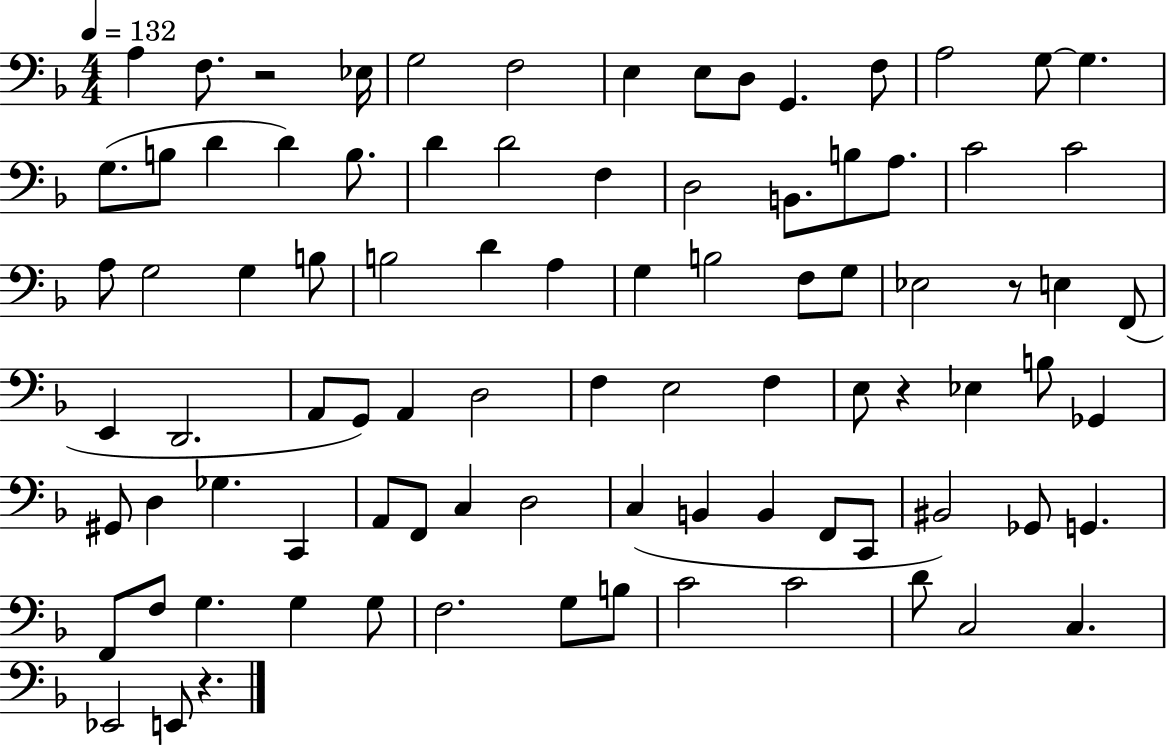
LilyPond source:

{
  \clef bass
  \numericTimeSignature
  \time 4/4
  \key f \major
  \tempo 4 = 132
  a4 f8. r2 ees16 | g2 f2 | e4 e8 d8 g,4. f8 | a2 g8~ g4. | \break g8.( b8 d'4 d'4) b8. | d'4 d'2 f4 | d2 b,8. b8 a8. | c'2 c'2 | \break a8 g2 g4 b8 | b2 d'4 a4 | g4 b2 f8 g8 | ees2 r8 e4 f,8( | \break e,4 d,2. | a,8 g,8) a,4 d2 | f4 e2 f4 | e8 r4 ees4 b8 ges,4 | \break gis,8 d4 ges4. c,4 | a,8 f,8 c4 d2 | c4( b,4 b,4 f,8 c,8 | bis,2) ges,8 g,4. | \break f,8 f8 g4. g4 g8 | f2. g8 b8 | c'2 c'2 | d'8 c2 c4. | \break ees,2 e,8 r4. | \bar "|."
}